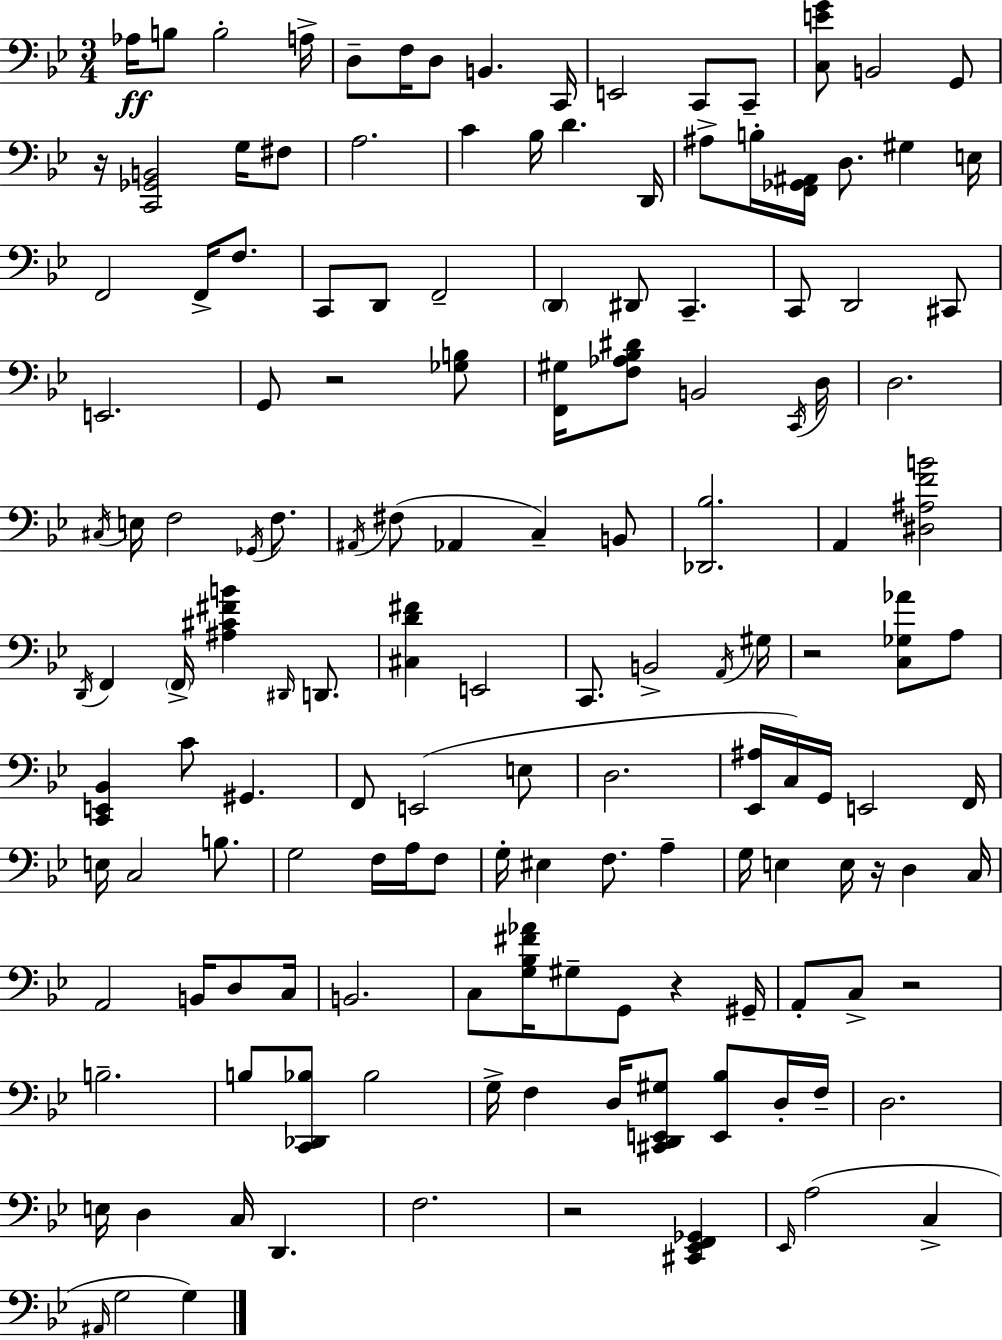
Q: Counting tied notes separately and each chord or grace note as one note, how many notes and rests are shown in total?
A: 148